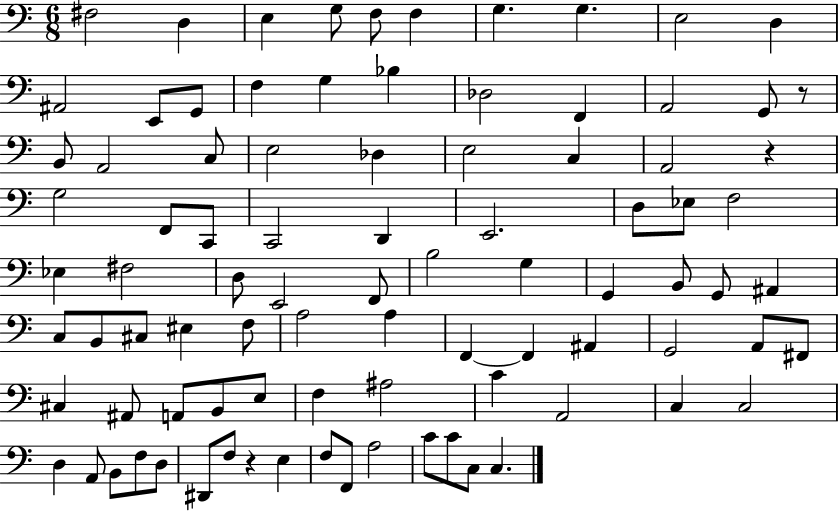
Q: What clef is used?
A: bass